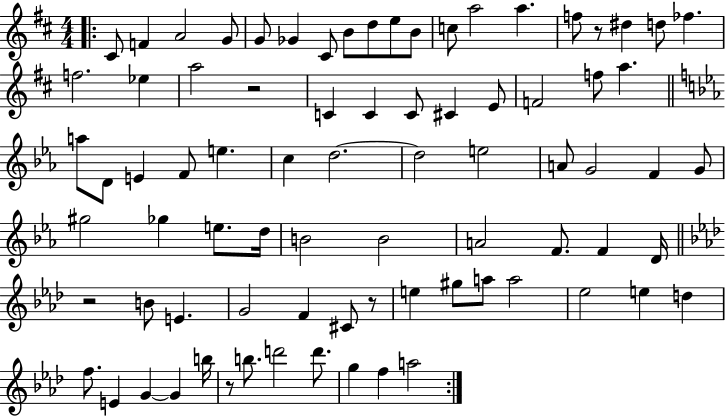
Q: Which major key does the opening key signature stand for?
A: D major